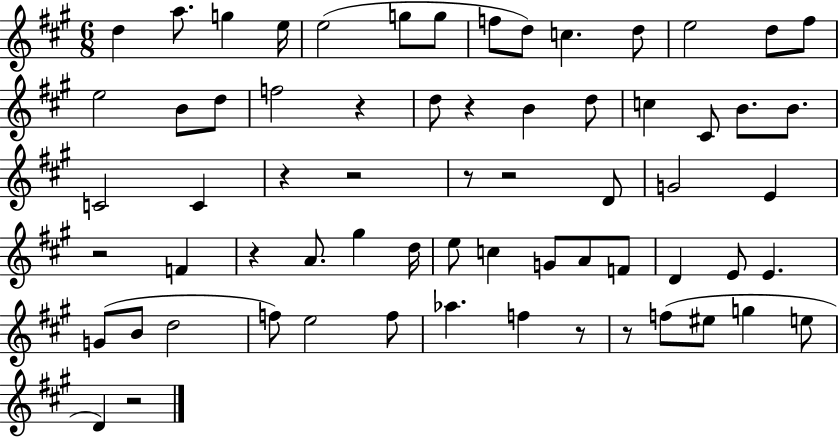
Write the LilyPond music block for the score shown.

{
  \clef treble
  \numericTimeSignature
  \time 6/8
  \key a \major
  d''4 a''8. g''4 e''16 | e''2( g''8 g''8 | f''8 d''8) c''4. d''8 | e''2 d''8 fis''8 | \break e''2 b'8 d''8 | f''2 r4 | d''8 r4 b'4 d''8 | c''4 cis'8 b'8. b'8. | \break c'2 c'4 | r4 r2 | r8 r2 d'8 | g'2 e'4 | \break r2 f'4 | r4 a'8. gis''4 d''16 | e''8 c''4 g'8 a'8 f'8 | d'4 e'8 e'4. | \break g'8( b'8 d''2 | f''8) e''2 f''8 | aes''4. f''4 r8 | r8 f''8( eis''8 g''4 e''8 | \break d'4) r2 | \bar "|."
}